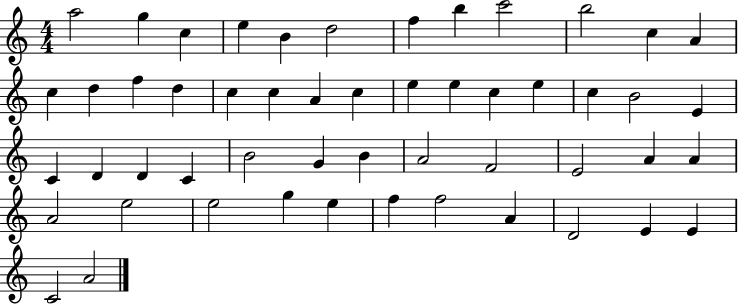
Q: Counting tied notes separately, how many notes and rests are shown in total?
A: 52